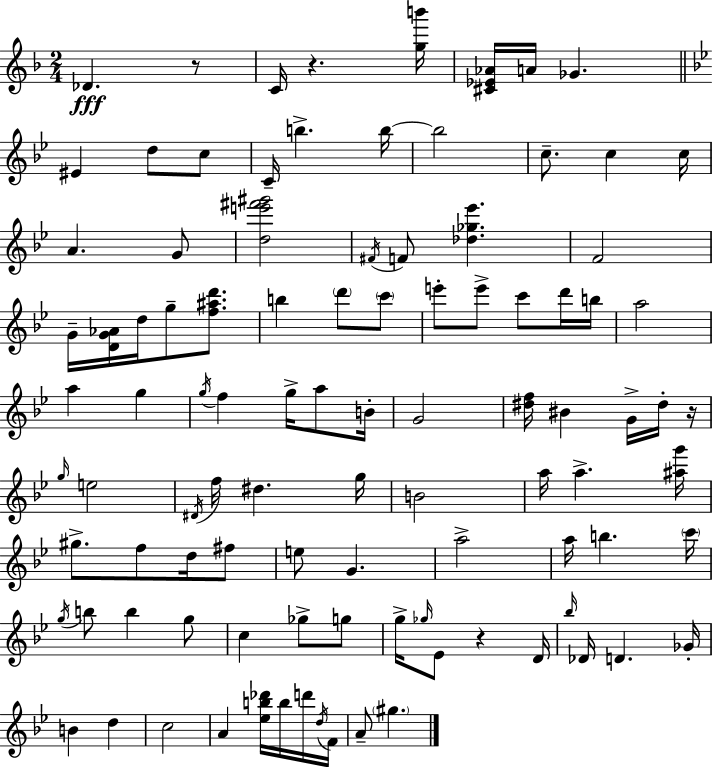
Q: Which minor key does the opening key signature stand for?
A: D minor